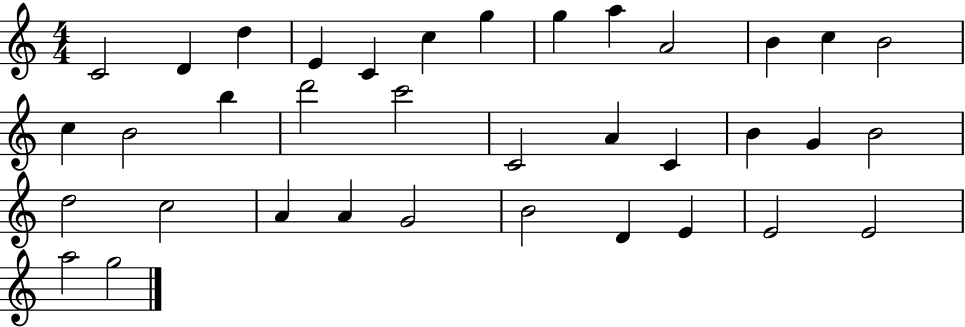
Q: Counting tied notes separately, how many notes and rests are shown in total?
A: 36